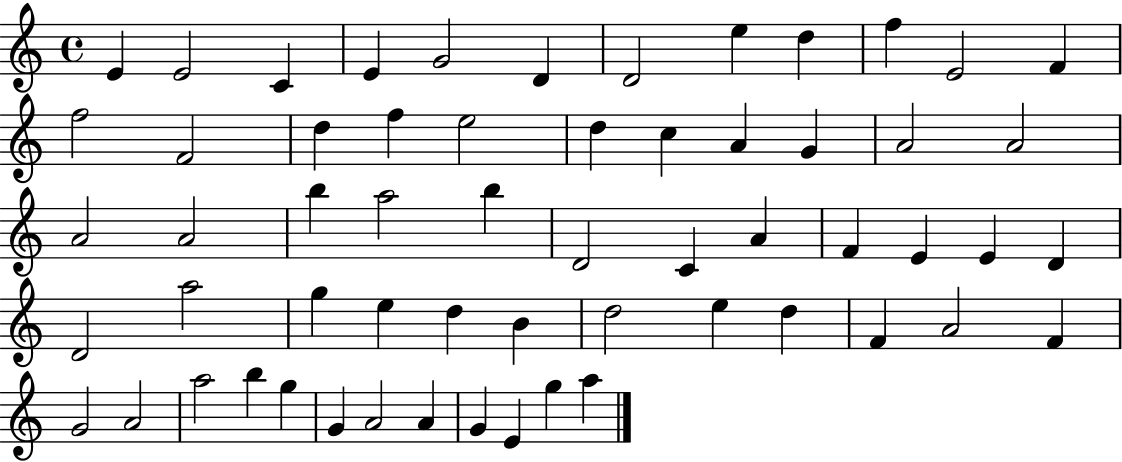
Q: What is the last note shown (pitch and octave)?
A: A5